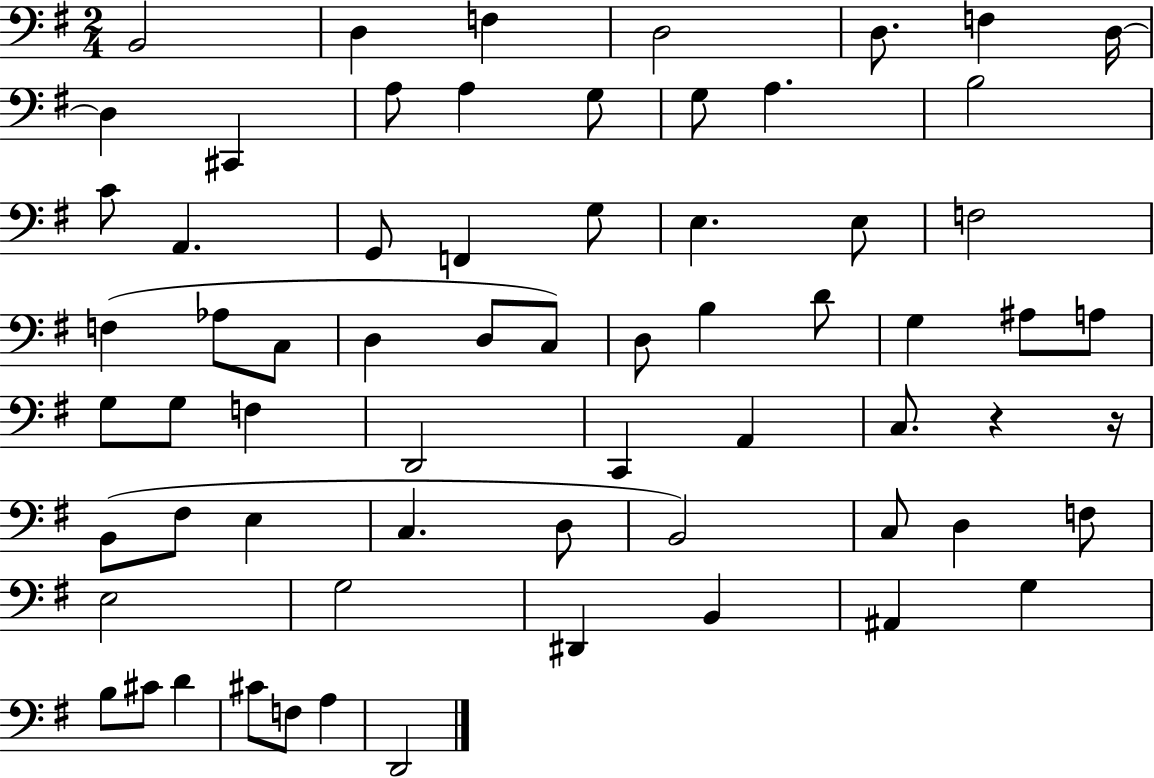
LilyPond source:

{
  \clef bass
  \numericTimeSignature
  \time 2/4
  \key g \major
  b,2 | d4 f4 | d2 | d8. f4 d16~ | \break d4 cis,4 | a8 a4 g8 | g8 a4. | b2 | \break c'8 a,4. | g,8 f,4 g8 | e4. e8 | f2 | \break f4( aes8 c8 | d4 d8 c8) | d8 b4 d'8 | g4 ais8 a8 | \break g8 g8 f4 | d,2 | c,4 a,4 | c8. r4 r16 | \break b,8( fis8 e4 | c4. d8 | b,2) | c8 d4 f8 | \break e2 | g2 | dis,4 b,4 | ais,4 g4 | \break b8 cis'8 d'4 | cis'8 f8 a4 | d,2 | \bar "|."
}